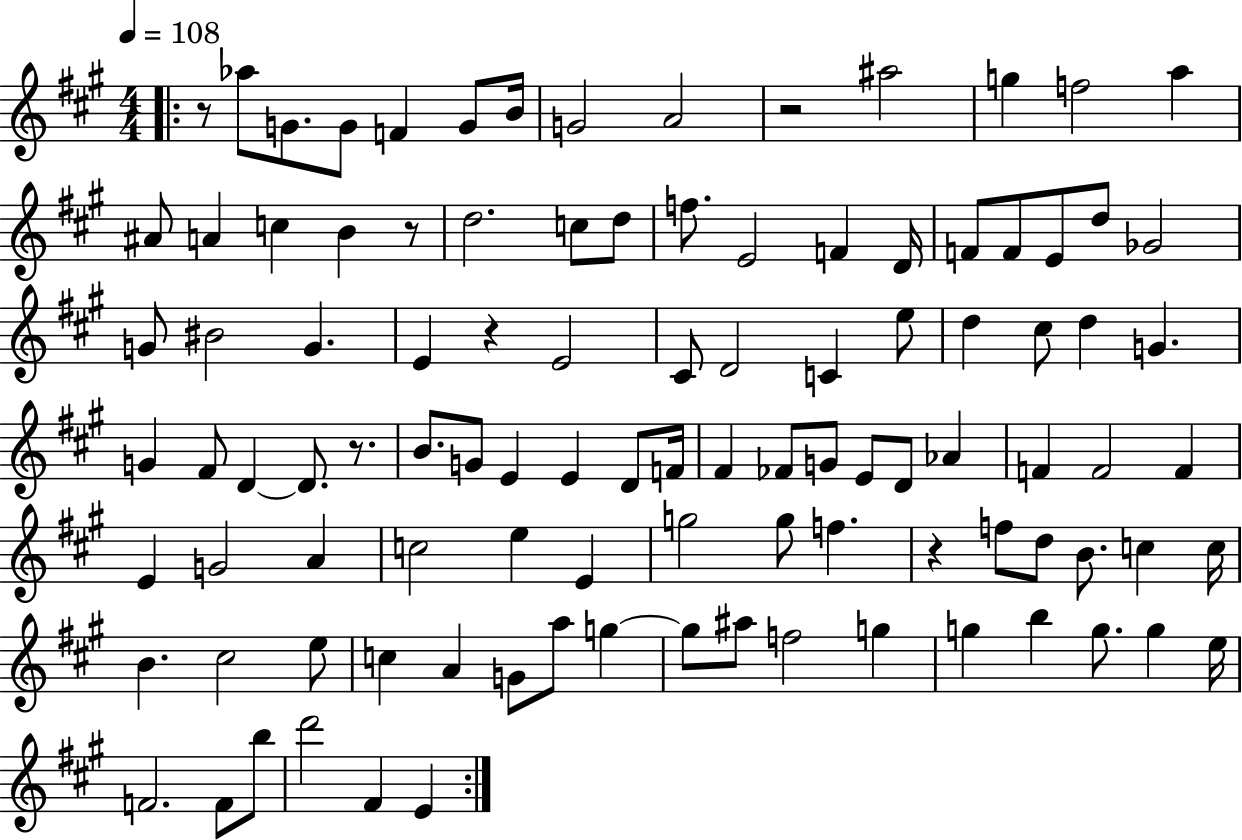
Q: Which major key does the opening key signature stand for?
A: A major